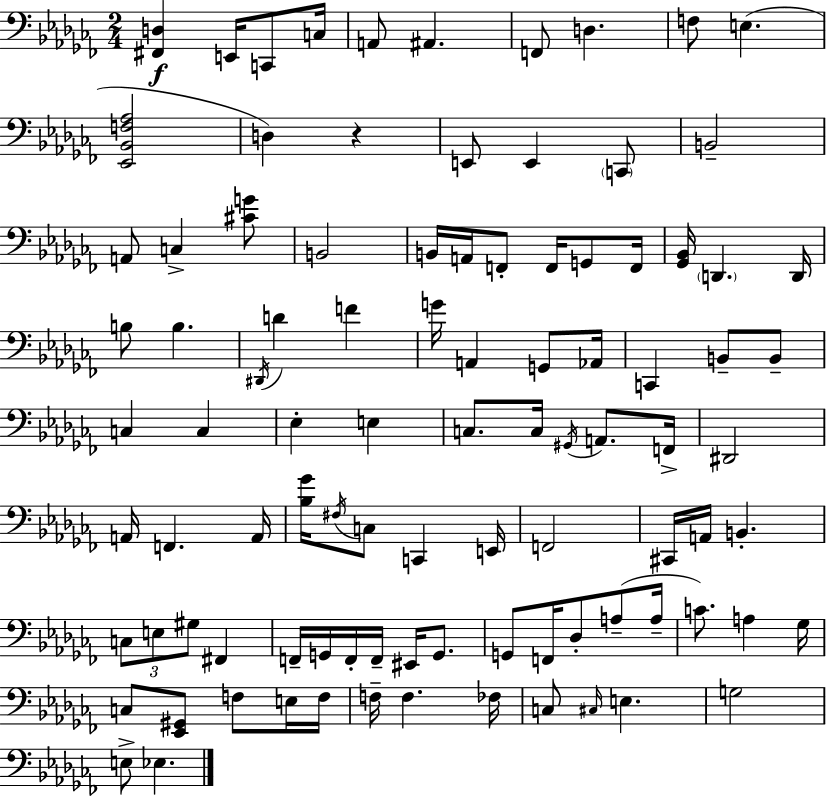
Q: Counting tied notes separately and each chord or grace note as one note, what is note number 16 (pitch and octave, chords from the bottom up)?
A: B2